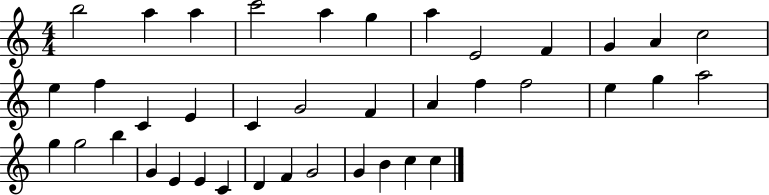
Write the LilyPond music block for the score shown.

{
  \clef treble
  \numericTimeSignature
  \time 4/4
  \key c \major
  b''2 a''4 a''4 | c'''2 a''4 g''4 | a''4 e'2 f'4 | g'4 a'4 c''2 | \break e''4 f''4 c'4 e'4 | c'4 g'2 f'4 | a'4 f''4 f''2 | e''4 g''4 a''2 | \break g''4 g''2 b''4 | g'4 e'4 e'4 c'4 | d'4 f'4 g'2 | g'4 b'4 c''4 c''4 | \break \bar "|."
}